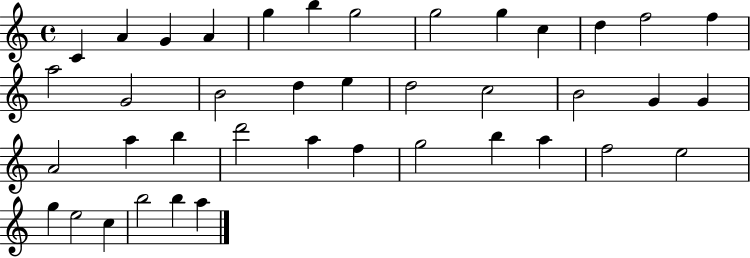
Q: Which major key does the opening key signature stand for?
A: C major